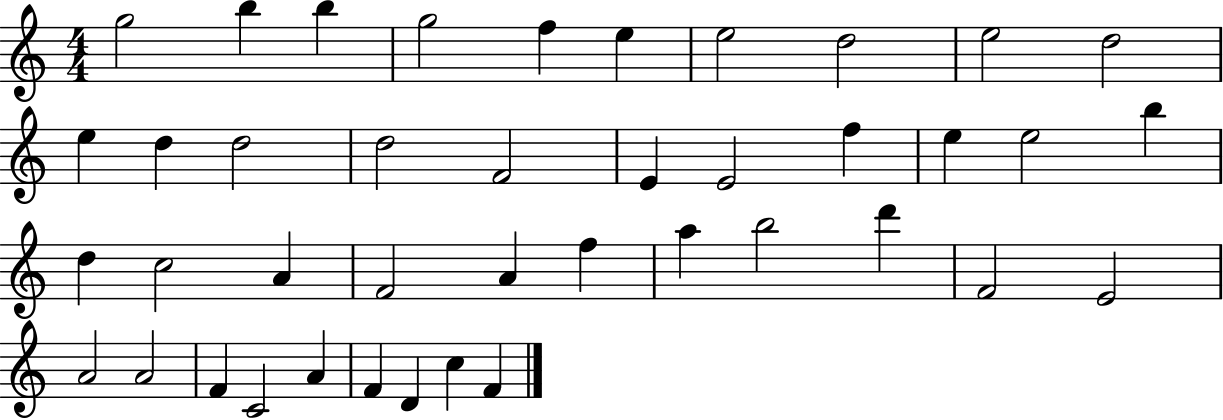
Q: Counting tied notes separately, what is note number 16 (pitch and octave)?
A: E4